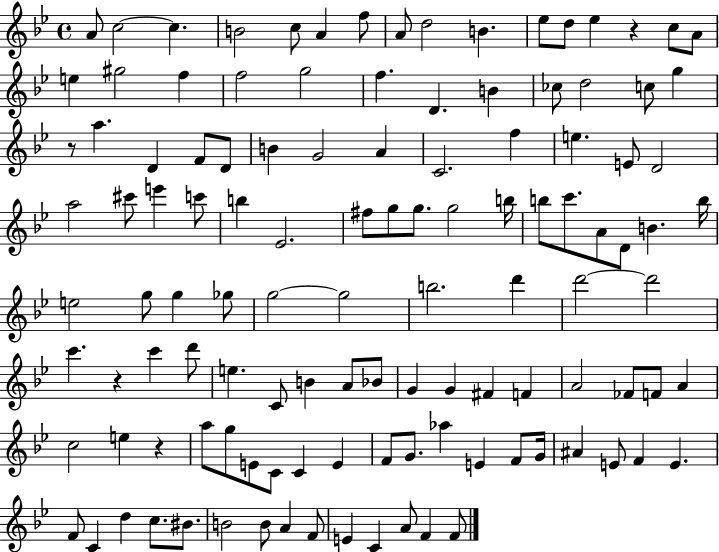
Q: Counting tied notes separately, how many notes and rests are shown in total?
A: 118